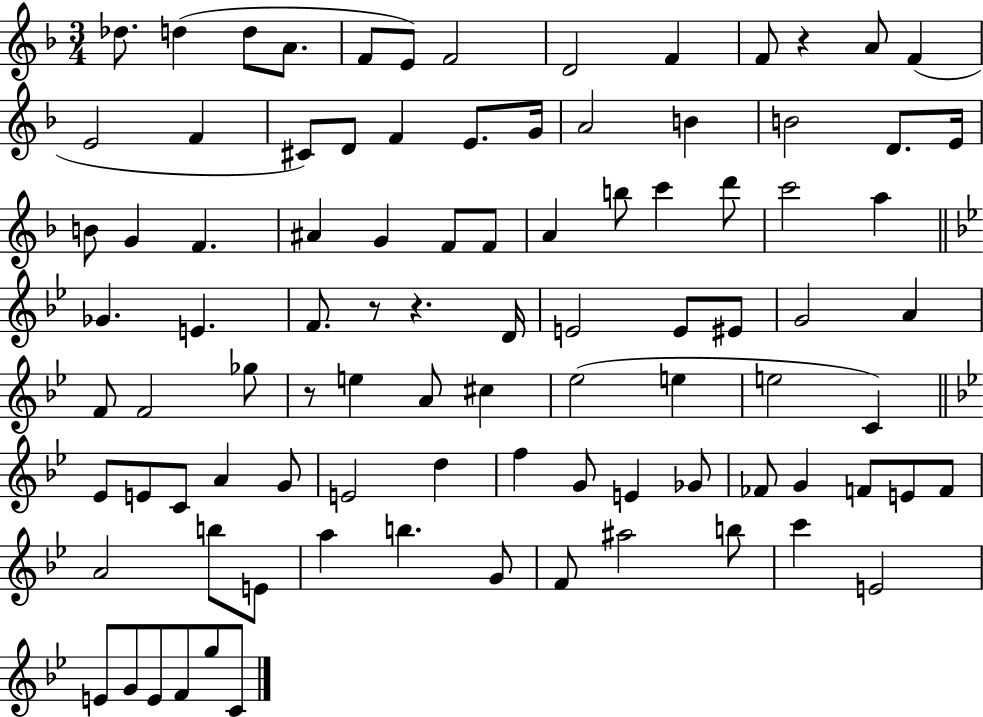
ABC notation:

X:1
T:
M:3/4
L:1/8
K:F
_d3/2 (=d2 =d A3/2 | F E) F4 | D4 F2 | F z2 A (F2 |
E4 F2 | ^C) D F2 E3/2 G/2 | A4 =B2 | =B4 D3/2 E/2 |
=B G2 F3 | ^A2 G2 F F | A2 =b c'2 d' | c'4 a2 ||
K:Gm
_G3 =E3 | F3/2 z z3 D/2 | =E4 =E ^E | G4 A2 |
F F4 _g | z =e2 A ^c2 | (e4 =e2 | =e4 C2) ||
K:Bb
E =E C A2 G | =E4 d2 | f2 G =E2 _G | _F G2 =F =E =F |
A4 =b =E | a2 =b3 G | F ^a4 =b | c'2 =E4 |
=E G =E F g C |]